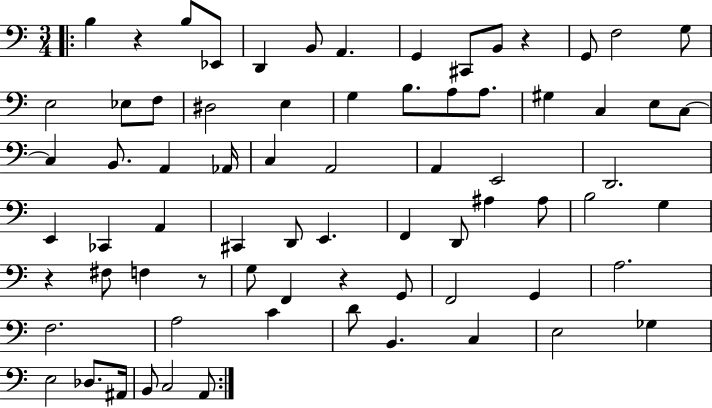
{
  \clef bass
  \numericTimeSignature
  \time 3/4
  \key c \major
  \repeat volta 2 { \bar ".|:" b4 r4 b8 ees,8 | d,4 b,8 a,4. | g,4 cis,8 b,8 r4 | g,8 f2 g8 | \break e2 ees8 f8 | dis2 e4 | g4 b8. a8 a8. | gis4 c4 e8 c8~ | \break c4 b,8. a,4 aes,16 | c4 a,2 | a,4 e,2 | d,2. | \break e,4 ces,4 a,4 | cis,4 d,8 e,4. | f,4 d,8 ais4 ais8 | b2 g4 | \break r4 fis8 f4 r8 | g8 f,4 r4 g,8 | f,2 g,4 | a2. | \break f2. | a2 c'4 | d'8 b,4. c4 | e2 ges4 | \break e2 des8. ais,16 | b,8 c2 a,8 | }
}